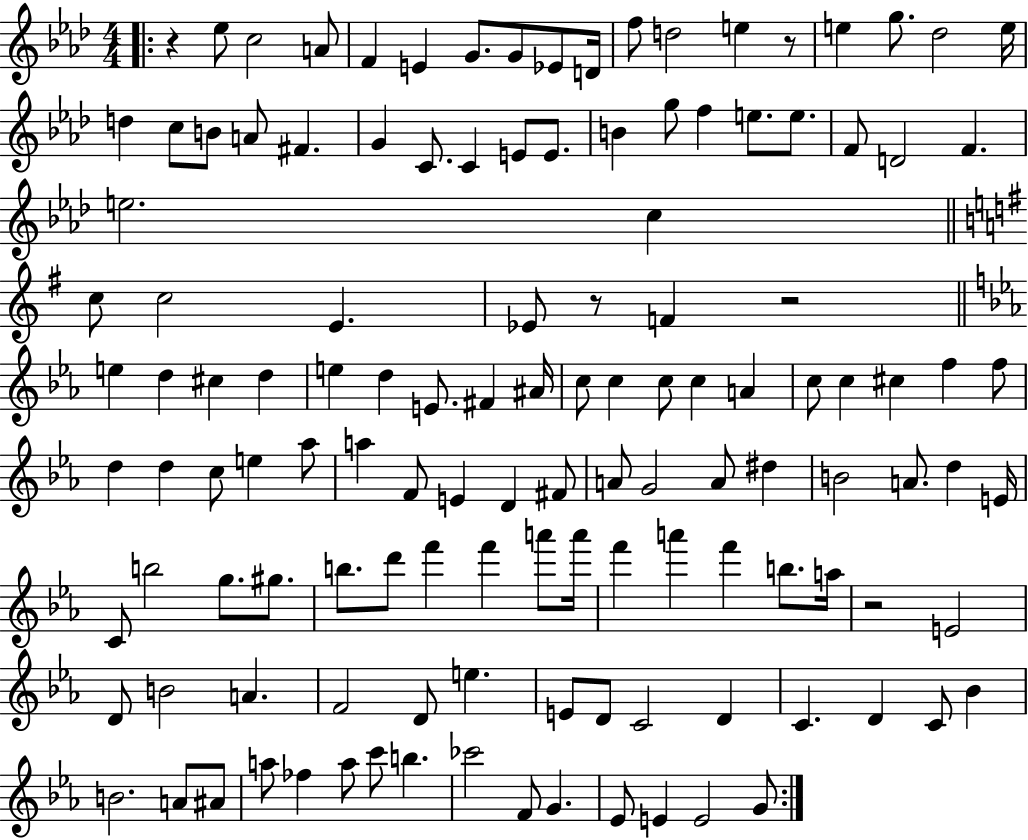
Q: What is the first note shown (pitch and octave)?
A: Eb5